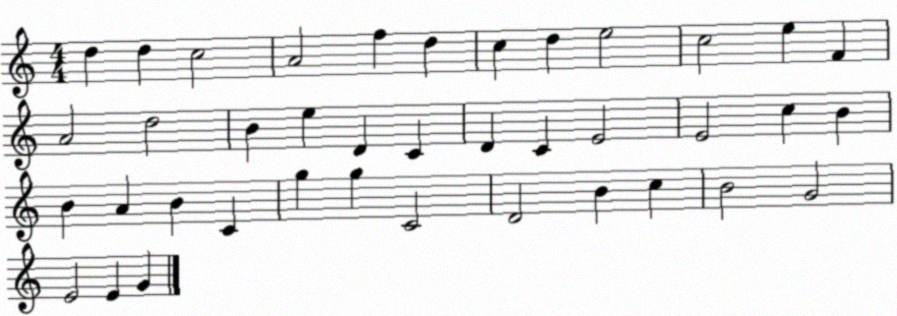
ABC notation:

X:1
T:
M:4/4
L:1/8
K:C
d2 d2 c4 | A4 f2 d2 | c2 d2 e4 | c4 e2 F2 |
A4 d4 | B2 e2 D2 C2 | D2 C2 E4 | E4 c2 B2 |
B2 A2 B2 C2 | g2 g2 C4 | D4 B2 c2 | B4 G4 |
E4 E2 G2 |]